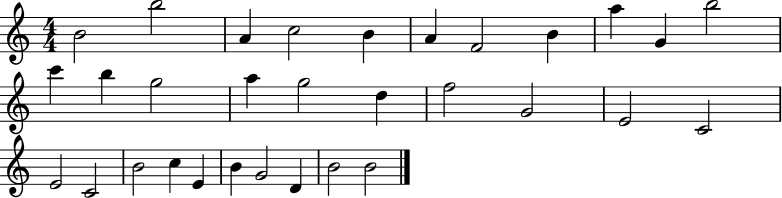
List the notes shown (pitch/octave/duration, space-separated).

B4/h B5/h A4/q C5/h B4/q A4/q F4/h B4/q A5/q G4/q B5/h C6/q B5/q G5/h A5/q G5/h D5/q F5/h G4/h E4/h C4/h E4/h C4/h B4/h C5/q E4/q B4/q G4/h D4/q B4/h B4/h